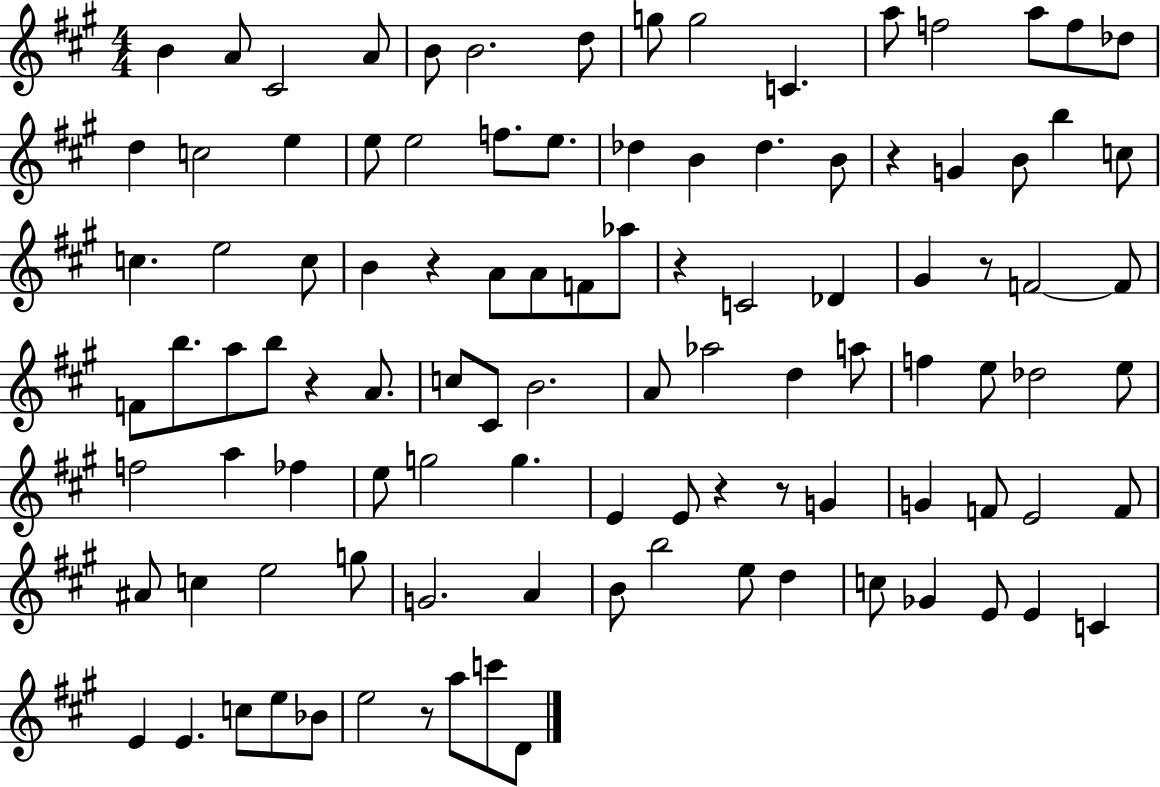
B4/q A4/e C#4/h A4/e B4/e B4/h. D5/e G5/e G5/h C4/q. A5/e F5/h A5/e F5/e Db5/e D5/q C5/h E5/q E5/e E5/h F5/e. E5/e. Db5/q B4/q Db5/q. B4/e R/q G4/q B4/e B5/q C5/e C5/q. E5/h C5/e B4/q R/q A4/e A4/e F4/e Ab5/e R/q C4/h Db4/q G#4/q R/e F4/h F4/e F4/e B5/e. A5/e B5/e R/q A4/e. C5/e C#4/e B4/h. A4/e Ab5/h D5/q A5/e F5/q E5/e Db5/h E5/e F5/h A5/q Fb5/q E5/e G5/h G5/q. E4/q E4/e R/q R/e G4/q G4/q F4/e E4/h F4/e A#4/e C5/q E5/h G5/e G4/h. A4/q B4/e B5/h E5/e D5/q C5/e Gb4/q E4/e E4/q C4/q E4/q E4/q. C5/e E5/e Bb4/e E5/h R/e A5/e C6/e D4/e